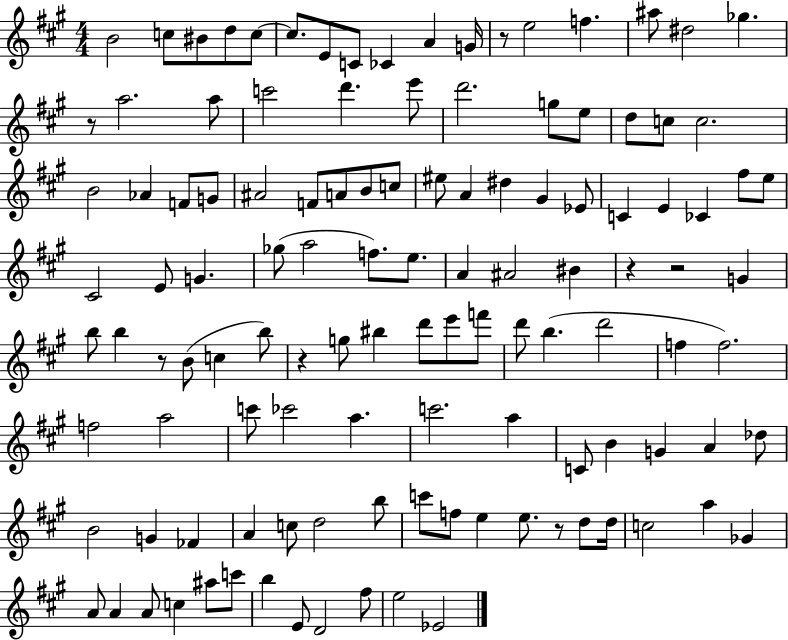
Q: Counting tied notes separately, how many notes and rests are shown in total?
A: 119